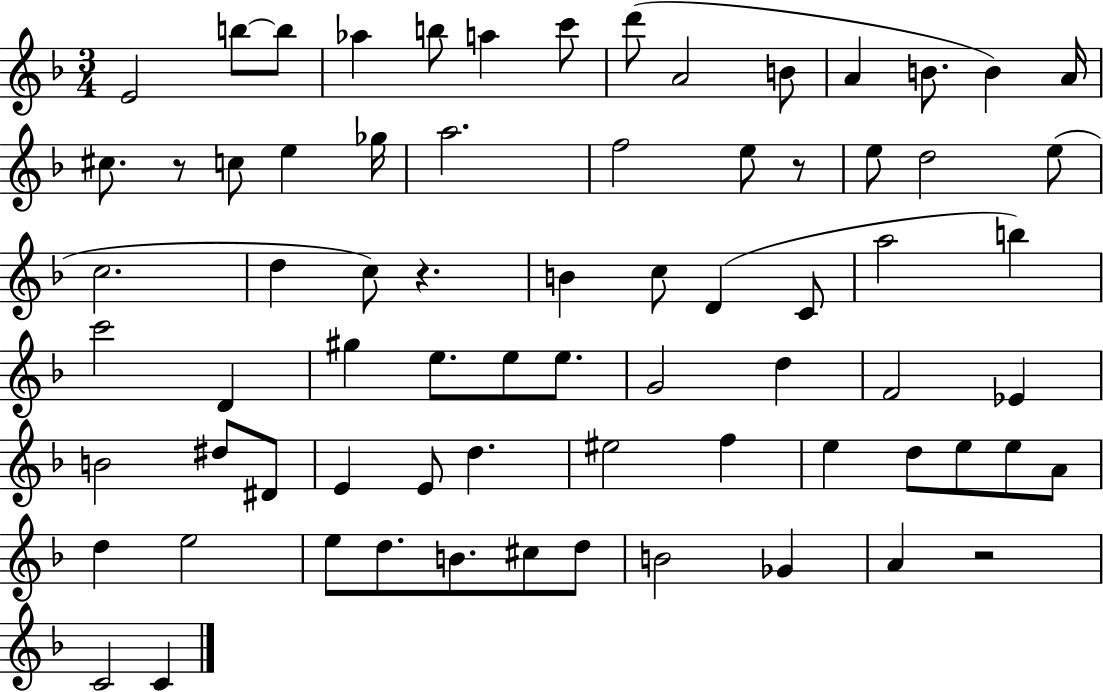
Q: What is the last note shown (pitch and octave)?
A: C4